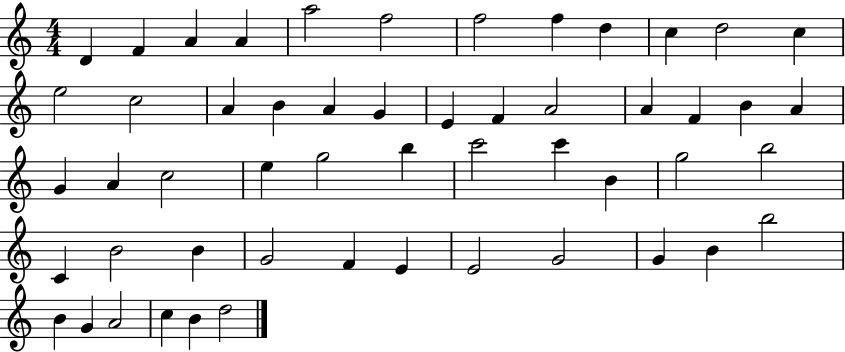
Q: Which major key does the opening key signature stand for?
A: C major